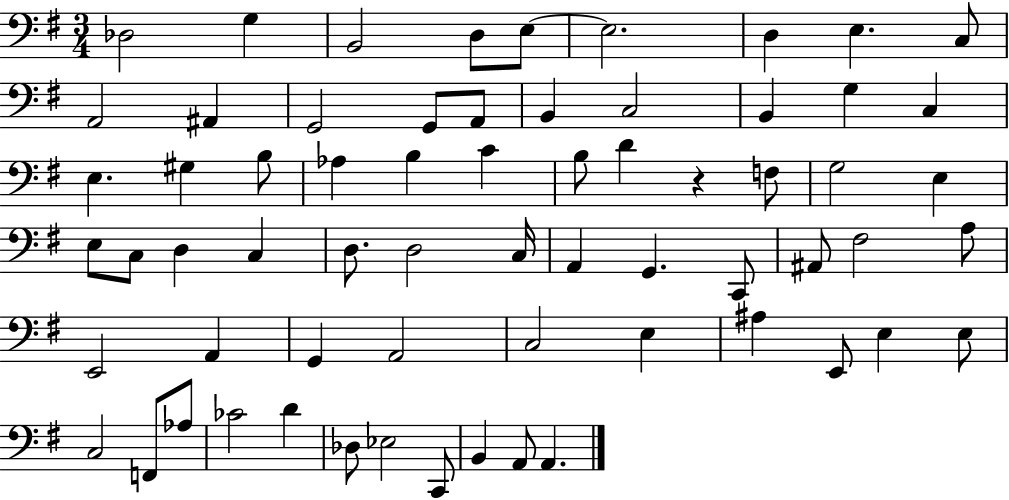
{
  \clef bass
  \numericTimeSignature
  \time 3/4
  \key g \major
  des2 g4 | b,2 d8 e8~ | e2. | d4 e4. c8 | \break a,2 ais,4 | g,2 g,8 a,8 | b,4 c2 | b,4 g4 c4 | \break e4. gis4 b8 | aes4 b4 c'4 | b8 d'4 r4 f8 | g2 e4 | \break e8 c8 d4 c4 | d8. d2 c16 | a,4 g,4. c,8 | ais,8 fis2 a8 | \break e,2 a,4 | g,4 a,2 | c2 e4 | ais4 e,8 e4 e8 | \break c2 f,8 aes8 | ces'2 d'4 | des8 ees2 c,8 | b,4 a,8 a,4. | \break \bar "|."
}